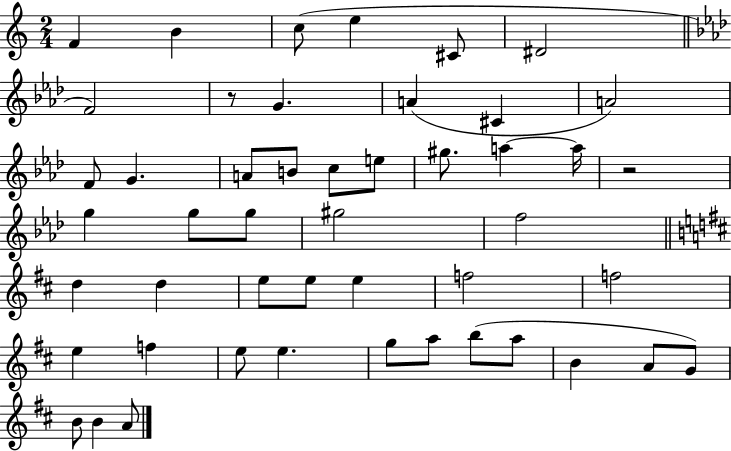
F4/q B4/q C5/e E5/q C#4/e D#4/h F4/h R/e G4/q. A4/q C#4/q A4/h F4/e G4/q. A4/e B4/e C5/e E5/e G#5/e. A5/q A5/s R/h G5/q G5/e G5/e G#5/h F5/h D5/q D5/q E5/e E5/e E5/q F5/h F5/h E5/q F5/q E5/e E5/q. G5/e A5/e B5/e A5/e B4/q A4/e G4/e B4/e B4/q A4/e